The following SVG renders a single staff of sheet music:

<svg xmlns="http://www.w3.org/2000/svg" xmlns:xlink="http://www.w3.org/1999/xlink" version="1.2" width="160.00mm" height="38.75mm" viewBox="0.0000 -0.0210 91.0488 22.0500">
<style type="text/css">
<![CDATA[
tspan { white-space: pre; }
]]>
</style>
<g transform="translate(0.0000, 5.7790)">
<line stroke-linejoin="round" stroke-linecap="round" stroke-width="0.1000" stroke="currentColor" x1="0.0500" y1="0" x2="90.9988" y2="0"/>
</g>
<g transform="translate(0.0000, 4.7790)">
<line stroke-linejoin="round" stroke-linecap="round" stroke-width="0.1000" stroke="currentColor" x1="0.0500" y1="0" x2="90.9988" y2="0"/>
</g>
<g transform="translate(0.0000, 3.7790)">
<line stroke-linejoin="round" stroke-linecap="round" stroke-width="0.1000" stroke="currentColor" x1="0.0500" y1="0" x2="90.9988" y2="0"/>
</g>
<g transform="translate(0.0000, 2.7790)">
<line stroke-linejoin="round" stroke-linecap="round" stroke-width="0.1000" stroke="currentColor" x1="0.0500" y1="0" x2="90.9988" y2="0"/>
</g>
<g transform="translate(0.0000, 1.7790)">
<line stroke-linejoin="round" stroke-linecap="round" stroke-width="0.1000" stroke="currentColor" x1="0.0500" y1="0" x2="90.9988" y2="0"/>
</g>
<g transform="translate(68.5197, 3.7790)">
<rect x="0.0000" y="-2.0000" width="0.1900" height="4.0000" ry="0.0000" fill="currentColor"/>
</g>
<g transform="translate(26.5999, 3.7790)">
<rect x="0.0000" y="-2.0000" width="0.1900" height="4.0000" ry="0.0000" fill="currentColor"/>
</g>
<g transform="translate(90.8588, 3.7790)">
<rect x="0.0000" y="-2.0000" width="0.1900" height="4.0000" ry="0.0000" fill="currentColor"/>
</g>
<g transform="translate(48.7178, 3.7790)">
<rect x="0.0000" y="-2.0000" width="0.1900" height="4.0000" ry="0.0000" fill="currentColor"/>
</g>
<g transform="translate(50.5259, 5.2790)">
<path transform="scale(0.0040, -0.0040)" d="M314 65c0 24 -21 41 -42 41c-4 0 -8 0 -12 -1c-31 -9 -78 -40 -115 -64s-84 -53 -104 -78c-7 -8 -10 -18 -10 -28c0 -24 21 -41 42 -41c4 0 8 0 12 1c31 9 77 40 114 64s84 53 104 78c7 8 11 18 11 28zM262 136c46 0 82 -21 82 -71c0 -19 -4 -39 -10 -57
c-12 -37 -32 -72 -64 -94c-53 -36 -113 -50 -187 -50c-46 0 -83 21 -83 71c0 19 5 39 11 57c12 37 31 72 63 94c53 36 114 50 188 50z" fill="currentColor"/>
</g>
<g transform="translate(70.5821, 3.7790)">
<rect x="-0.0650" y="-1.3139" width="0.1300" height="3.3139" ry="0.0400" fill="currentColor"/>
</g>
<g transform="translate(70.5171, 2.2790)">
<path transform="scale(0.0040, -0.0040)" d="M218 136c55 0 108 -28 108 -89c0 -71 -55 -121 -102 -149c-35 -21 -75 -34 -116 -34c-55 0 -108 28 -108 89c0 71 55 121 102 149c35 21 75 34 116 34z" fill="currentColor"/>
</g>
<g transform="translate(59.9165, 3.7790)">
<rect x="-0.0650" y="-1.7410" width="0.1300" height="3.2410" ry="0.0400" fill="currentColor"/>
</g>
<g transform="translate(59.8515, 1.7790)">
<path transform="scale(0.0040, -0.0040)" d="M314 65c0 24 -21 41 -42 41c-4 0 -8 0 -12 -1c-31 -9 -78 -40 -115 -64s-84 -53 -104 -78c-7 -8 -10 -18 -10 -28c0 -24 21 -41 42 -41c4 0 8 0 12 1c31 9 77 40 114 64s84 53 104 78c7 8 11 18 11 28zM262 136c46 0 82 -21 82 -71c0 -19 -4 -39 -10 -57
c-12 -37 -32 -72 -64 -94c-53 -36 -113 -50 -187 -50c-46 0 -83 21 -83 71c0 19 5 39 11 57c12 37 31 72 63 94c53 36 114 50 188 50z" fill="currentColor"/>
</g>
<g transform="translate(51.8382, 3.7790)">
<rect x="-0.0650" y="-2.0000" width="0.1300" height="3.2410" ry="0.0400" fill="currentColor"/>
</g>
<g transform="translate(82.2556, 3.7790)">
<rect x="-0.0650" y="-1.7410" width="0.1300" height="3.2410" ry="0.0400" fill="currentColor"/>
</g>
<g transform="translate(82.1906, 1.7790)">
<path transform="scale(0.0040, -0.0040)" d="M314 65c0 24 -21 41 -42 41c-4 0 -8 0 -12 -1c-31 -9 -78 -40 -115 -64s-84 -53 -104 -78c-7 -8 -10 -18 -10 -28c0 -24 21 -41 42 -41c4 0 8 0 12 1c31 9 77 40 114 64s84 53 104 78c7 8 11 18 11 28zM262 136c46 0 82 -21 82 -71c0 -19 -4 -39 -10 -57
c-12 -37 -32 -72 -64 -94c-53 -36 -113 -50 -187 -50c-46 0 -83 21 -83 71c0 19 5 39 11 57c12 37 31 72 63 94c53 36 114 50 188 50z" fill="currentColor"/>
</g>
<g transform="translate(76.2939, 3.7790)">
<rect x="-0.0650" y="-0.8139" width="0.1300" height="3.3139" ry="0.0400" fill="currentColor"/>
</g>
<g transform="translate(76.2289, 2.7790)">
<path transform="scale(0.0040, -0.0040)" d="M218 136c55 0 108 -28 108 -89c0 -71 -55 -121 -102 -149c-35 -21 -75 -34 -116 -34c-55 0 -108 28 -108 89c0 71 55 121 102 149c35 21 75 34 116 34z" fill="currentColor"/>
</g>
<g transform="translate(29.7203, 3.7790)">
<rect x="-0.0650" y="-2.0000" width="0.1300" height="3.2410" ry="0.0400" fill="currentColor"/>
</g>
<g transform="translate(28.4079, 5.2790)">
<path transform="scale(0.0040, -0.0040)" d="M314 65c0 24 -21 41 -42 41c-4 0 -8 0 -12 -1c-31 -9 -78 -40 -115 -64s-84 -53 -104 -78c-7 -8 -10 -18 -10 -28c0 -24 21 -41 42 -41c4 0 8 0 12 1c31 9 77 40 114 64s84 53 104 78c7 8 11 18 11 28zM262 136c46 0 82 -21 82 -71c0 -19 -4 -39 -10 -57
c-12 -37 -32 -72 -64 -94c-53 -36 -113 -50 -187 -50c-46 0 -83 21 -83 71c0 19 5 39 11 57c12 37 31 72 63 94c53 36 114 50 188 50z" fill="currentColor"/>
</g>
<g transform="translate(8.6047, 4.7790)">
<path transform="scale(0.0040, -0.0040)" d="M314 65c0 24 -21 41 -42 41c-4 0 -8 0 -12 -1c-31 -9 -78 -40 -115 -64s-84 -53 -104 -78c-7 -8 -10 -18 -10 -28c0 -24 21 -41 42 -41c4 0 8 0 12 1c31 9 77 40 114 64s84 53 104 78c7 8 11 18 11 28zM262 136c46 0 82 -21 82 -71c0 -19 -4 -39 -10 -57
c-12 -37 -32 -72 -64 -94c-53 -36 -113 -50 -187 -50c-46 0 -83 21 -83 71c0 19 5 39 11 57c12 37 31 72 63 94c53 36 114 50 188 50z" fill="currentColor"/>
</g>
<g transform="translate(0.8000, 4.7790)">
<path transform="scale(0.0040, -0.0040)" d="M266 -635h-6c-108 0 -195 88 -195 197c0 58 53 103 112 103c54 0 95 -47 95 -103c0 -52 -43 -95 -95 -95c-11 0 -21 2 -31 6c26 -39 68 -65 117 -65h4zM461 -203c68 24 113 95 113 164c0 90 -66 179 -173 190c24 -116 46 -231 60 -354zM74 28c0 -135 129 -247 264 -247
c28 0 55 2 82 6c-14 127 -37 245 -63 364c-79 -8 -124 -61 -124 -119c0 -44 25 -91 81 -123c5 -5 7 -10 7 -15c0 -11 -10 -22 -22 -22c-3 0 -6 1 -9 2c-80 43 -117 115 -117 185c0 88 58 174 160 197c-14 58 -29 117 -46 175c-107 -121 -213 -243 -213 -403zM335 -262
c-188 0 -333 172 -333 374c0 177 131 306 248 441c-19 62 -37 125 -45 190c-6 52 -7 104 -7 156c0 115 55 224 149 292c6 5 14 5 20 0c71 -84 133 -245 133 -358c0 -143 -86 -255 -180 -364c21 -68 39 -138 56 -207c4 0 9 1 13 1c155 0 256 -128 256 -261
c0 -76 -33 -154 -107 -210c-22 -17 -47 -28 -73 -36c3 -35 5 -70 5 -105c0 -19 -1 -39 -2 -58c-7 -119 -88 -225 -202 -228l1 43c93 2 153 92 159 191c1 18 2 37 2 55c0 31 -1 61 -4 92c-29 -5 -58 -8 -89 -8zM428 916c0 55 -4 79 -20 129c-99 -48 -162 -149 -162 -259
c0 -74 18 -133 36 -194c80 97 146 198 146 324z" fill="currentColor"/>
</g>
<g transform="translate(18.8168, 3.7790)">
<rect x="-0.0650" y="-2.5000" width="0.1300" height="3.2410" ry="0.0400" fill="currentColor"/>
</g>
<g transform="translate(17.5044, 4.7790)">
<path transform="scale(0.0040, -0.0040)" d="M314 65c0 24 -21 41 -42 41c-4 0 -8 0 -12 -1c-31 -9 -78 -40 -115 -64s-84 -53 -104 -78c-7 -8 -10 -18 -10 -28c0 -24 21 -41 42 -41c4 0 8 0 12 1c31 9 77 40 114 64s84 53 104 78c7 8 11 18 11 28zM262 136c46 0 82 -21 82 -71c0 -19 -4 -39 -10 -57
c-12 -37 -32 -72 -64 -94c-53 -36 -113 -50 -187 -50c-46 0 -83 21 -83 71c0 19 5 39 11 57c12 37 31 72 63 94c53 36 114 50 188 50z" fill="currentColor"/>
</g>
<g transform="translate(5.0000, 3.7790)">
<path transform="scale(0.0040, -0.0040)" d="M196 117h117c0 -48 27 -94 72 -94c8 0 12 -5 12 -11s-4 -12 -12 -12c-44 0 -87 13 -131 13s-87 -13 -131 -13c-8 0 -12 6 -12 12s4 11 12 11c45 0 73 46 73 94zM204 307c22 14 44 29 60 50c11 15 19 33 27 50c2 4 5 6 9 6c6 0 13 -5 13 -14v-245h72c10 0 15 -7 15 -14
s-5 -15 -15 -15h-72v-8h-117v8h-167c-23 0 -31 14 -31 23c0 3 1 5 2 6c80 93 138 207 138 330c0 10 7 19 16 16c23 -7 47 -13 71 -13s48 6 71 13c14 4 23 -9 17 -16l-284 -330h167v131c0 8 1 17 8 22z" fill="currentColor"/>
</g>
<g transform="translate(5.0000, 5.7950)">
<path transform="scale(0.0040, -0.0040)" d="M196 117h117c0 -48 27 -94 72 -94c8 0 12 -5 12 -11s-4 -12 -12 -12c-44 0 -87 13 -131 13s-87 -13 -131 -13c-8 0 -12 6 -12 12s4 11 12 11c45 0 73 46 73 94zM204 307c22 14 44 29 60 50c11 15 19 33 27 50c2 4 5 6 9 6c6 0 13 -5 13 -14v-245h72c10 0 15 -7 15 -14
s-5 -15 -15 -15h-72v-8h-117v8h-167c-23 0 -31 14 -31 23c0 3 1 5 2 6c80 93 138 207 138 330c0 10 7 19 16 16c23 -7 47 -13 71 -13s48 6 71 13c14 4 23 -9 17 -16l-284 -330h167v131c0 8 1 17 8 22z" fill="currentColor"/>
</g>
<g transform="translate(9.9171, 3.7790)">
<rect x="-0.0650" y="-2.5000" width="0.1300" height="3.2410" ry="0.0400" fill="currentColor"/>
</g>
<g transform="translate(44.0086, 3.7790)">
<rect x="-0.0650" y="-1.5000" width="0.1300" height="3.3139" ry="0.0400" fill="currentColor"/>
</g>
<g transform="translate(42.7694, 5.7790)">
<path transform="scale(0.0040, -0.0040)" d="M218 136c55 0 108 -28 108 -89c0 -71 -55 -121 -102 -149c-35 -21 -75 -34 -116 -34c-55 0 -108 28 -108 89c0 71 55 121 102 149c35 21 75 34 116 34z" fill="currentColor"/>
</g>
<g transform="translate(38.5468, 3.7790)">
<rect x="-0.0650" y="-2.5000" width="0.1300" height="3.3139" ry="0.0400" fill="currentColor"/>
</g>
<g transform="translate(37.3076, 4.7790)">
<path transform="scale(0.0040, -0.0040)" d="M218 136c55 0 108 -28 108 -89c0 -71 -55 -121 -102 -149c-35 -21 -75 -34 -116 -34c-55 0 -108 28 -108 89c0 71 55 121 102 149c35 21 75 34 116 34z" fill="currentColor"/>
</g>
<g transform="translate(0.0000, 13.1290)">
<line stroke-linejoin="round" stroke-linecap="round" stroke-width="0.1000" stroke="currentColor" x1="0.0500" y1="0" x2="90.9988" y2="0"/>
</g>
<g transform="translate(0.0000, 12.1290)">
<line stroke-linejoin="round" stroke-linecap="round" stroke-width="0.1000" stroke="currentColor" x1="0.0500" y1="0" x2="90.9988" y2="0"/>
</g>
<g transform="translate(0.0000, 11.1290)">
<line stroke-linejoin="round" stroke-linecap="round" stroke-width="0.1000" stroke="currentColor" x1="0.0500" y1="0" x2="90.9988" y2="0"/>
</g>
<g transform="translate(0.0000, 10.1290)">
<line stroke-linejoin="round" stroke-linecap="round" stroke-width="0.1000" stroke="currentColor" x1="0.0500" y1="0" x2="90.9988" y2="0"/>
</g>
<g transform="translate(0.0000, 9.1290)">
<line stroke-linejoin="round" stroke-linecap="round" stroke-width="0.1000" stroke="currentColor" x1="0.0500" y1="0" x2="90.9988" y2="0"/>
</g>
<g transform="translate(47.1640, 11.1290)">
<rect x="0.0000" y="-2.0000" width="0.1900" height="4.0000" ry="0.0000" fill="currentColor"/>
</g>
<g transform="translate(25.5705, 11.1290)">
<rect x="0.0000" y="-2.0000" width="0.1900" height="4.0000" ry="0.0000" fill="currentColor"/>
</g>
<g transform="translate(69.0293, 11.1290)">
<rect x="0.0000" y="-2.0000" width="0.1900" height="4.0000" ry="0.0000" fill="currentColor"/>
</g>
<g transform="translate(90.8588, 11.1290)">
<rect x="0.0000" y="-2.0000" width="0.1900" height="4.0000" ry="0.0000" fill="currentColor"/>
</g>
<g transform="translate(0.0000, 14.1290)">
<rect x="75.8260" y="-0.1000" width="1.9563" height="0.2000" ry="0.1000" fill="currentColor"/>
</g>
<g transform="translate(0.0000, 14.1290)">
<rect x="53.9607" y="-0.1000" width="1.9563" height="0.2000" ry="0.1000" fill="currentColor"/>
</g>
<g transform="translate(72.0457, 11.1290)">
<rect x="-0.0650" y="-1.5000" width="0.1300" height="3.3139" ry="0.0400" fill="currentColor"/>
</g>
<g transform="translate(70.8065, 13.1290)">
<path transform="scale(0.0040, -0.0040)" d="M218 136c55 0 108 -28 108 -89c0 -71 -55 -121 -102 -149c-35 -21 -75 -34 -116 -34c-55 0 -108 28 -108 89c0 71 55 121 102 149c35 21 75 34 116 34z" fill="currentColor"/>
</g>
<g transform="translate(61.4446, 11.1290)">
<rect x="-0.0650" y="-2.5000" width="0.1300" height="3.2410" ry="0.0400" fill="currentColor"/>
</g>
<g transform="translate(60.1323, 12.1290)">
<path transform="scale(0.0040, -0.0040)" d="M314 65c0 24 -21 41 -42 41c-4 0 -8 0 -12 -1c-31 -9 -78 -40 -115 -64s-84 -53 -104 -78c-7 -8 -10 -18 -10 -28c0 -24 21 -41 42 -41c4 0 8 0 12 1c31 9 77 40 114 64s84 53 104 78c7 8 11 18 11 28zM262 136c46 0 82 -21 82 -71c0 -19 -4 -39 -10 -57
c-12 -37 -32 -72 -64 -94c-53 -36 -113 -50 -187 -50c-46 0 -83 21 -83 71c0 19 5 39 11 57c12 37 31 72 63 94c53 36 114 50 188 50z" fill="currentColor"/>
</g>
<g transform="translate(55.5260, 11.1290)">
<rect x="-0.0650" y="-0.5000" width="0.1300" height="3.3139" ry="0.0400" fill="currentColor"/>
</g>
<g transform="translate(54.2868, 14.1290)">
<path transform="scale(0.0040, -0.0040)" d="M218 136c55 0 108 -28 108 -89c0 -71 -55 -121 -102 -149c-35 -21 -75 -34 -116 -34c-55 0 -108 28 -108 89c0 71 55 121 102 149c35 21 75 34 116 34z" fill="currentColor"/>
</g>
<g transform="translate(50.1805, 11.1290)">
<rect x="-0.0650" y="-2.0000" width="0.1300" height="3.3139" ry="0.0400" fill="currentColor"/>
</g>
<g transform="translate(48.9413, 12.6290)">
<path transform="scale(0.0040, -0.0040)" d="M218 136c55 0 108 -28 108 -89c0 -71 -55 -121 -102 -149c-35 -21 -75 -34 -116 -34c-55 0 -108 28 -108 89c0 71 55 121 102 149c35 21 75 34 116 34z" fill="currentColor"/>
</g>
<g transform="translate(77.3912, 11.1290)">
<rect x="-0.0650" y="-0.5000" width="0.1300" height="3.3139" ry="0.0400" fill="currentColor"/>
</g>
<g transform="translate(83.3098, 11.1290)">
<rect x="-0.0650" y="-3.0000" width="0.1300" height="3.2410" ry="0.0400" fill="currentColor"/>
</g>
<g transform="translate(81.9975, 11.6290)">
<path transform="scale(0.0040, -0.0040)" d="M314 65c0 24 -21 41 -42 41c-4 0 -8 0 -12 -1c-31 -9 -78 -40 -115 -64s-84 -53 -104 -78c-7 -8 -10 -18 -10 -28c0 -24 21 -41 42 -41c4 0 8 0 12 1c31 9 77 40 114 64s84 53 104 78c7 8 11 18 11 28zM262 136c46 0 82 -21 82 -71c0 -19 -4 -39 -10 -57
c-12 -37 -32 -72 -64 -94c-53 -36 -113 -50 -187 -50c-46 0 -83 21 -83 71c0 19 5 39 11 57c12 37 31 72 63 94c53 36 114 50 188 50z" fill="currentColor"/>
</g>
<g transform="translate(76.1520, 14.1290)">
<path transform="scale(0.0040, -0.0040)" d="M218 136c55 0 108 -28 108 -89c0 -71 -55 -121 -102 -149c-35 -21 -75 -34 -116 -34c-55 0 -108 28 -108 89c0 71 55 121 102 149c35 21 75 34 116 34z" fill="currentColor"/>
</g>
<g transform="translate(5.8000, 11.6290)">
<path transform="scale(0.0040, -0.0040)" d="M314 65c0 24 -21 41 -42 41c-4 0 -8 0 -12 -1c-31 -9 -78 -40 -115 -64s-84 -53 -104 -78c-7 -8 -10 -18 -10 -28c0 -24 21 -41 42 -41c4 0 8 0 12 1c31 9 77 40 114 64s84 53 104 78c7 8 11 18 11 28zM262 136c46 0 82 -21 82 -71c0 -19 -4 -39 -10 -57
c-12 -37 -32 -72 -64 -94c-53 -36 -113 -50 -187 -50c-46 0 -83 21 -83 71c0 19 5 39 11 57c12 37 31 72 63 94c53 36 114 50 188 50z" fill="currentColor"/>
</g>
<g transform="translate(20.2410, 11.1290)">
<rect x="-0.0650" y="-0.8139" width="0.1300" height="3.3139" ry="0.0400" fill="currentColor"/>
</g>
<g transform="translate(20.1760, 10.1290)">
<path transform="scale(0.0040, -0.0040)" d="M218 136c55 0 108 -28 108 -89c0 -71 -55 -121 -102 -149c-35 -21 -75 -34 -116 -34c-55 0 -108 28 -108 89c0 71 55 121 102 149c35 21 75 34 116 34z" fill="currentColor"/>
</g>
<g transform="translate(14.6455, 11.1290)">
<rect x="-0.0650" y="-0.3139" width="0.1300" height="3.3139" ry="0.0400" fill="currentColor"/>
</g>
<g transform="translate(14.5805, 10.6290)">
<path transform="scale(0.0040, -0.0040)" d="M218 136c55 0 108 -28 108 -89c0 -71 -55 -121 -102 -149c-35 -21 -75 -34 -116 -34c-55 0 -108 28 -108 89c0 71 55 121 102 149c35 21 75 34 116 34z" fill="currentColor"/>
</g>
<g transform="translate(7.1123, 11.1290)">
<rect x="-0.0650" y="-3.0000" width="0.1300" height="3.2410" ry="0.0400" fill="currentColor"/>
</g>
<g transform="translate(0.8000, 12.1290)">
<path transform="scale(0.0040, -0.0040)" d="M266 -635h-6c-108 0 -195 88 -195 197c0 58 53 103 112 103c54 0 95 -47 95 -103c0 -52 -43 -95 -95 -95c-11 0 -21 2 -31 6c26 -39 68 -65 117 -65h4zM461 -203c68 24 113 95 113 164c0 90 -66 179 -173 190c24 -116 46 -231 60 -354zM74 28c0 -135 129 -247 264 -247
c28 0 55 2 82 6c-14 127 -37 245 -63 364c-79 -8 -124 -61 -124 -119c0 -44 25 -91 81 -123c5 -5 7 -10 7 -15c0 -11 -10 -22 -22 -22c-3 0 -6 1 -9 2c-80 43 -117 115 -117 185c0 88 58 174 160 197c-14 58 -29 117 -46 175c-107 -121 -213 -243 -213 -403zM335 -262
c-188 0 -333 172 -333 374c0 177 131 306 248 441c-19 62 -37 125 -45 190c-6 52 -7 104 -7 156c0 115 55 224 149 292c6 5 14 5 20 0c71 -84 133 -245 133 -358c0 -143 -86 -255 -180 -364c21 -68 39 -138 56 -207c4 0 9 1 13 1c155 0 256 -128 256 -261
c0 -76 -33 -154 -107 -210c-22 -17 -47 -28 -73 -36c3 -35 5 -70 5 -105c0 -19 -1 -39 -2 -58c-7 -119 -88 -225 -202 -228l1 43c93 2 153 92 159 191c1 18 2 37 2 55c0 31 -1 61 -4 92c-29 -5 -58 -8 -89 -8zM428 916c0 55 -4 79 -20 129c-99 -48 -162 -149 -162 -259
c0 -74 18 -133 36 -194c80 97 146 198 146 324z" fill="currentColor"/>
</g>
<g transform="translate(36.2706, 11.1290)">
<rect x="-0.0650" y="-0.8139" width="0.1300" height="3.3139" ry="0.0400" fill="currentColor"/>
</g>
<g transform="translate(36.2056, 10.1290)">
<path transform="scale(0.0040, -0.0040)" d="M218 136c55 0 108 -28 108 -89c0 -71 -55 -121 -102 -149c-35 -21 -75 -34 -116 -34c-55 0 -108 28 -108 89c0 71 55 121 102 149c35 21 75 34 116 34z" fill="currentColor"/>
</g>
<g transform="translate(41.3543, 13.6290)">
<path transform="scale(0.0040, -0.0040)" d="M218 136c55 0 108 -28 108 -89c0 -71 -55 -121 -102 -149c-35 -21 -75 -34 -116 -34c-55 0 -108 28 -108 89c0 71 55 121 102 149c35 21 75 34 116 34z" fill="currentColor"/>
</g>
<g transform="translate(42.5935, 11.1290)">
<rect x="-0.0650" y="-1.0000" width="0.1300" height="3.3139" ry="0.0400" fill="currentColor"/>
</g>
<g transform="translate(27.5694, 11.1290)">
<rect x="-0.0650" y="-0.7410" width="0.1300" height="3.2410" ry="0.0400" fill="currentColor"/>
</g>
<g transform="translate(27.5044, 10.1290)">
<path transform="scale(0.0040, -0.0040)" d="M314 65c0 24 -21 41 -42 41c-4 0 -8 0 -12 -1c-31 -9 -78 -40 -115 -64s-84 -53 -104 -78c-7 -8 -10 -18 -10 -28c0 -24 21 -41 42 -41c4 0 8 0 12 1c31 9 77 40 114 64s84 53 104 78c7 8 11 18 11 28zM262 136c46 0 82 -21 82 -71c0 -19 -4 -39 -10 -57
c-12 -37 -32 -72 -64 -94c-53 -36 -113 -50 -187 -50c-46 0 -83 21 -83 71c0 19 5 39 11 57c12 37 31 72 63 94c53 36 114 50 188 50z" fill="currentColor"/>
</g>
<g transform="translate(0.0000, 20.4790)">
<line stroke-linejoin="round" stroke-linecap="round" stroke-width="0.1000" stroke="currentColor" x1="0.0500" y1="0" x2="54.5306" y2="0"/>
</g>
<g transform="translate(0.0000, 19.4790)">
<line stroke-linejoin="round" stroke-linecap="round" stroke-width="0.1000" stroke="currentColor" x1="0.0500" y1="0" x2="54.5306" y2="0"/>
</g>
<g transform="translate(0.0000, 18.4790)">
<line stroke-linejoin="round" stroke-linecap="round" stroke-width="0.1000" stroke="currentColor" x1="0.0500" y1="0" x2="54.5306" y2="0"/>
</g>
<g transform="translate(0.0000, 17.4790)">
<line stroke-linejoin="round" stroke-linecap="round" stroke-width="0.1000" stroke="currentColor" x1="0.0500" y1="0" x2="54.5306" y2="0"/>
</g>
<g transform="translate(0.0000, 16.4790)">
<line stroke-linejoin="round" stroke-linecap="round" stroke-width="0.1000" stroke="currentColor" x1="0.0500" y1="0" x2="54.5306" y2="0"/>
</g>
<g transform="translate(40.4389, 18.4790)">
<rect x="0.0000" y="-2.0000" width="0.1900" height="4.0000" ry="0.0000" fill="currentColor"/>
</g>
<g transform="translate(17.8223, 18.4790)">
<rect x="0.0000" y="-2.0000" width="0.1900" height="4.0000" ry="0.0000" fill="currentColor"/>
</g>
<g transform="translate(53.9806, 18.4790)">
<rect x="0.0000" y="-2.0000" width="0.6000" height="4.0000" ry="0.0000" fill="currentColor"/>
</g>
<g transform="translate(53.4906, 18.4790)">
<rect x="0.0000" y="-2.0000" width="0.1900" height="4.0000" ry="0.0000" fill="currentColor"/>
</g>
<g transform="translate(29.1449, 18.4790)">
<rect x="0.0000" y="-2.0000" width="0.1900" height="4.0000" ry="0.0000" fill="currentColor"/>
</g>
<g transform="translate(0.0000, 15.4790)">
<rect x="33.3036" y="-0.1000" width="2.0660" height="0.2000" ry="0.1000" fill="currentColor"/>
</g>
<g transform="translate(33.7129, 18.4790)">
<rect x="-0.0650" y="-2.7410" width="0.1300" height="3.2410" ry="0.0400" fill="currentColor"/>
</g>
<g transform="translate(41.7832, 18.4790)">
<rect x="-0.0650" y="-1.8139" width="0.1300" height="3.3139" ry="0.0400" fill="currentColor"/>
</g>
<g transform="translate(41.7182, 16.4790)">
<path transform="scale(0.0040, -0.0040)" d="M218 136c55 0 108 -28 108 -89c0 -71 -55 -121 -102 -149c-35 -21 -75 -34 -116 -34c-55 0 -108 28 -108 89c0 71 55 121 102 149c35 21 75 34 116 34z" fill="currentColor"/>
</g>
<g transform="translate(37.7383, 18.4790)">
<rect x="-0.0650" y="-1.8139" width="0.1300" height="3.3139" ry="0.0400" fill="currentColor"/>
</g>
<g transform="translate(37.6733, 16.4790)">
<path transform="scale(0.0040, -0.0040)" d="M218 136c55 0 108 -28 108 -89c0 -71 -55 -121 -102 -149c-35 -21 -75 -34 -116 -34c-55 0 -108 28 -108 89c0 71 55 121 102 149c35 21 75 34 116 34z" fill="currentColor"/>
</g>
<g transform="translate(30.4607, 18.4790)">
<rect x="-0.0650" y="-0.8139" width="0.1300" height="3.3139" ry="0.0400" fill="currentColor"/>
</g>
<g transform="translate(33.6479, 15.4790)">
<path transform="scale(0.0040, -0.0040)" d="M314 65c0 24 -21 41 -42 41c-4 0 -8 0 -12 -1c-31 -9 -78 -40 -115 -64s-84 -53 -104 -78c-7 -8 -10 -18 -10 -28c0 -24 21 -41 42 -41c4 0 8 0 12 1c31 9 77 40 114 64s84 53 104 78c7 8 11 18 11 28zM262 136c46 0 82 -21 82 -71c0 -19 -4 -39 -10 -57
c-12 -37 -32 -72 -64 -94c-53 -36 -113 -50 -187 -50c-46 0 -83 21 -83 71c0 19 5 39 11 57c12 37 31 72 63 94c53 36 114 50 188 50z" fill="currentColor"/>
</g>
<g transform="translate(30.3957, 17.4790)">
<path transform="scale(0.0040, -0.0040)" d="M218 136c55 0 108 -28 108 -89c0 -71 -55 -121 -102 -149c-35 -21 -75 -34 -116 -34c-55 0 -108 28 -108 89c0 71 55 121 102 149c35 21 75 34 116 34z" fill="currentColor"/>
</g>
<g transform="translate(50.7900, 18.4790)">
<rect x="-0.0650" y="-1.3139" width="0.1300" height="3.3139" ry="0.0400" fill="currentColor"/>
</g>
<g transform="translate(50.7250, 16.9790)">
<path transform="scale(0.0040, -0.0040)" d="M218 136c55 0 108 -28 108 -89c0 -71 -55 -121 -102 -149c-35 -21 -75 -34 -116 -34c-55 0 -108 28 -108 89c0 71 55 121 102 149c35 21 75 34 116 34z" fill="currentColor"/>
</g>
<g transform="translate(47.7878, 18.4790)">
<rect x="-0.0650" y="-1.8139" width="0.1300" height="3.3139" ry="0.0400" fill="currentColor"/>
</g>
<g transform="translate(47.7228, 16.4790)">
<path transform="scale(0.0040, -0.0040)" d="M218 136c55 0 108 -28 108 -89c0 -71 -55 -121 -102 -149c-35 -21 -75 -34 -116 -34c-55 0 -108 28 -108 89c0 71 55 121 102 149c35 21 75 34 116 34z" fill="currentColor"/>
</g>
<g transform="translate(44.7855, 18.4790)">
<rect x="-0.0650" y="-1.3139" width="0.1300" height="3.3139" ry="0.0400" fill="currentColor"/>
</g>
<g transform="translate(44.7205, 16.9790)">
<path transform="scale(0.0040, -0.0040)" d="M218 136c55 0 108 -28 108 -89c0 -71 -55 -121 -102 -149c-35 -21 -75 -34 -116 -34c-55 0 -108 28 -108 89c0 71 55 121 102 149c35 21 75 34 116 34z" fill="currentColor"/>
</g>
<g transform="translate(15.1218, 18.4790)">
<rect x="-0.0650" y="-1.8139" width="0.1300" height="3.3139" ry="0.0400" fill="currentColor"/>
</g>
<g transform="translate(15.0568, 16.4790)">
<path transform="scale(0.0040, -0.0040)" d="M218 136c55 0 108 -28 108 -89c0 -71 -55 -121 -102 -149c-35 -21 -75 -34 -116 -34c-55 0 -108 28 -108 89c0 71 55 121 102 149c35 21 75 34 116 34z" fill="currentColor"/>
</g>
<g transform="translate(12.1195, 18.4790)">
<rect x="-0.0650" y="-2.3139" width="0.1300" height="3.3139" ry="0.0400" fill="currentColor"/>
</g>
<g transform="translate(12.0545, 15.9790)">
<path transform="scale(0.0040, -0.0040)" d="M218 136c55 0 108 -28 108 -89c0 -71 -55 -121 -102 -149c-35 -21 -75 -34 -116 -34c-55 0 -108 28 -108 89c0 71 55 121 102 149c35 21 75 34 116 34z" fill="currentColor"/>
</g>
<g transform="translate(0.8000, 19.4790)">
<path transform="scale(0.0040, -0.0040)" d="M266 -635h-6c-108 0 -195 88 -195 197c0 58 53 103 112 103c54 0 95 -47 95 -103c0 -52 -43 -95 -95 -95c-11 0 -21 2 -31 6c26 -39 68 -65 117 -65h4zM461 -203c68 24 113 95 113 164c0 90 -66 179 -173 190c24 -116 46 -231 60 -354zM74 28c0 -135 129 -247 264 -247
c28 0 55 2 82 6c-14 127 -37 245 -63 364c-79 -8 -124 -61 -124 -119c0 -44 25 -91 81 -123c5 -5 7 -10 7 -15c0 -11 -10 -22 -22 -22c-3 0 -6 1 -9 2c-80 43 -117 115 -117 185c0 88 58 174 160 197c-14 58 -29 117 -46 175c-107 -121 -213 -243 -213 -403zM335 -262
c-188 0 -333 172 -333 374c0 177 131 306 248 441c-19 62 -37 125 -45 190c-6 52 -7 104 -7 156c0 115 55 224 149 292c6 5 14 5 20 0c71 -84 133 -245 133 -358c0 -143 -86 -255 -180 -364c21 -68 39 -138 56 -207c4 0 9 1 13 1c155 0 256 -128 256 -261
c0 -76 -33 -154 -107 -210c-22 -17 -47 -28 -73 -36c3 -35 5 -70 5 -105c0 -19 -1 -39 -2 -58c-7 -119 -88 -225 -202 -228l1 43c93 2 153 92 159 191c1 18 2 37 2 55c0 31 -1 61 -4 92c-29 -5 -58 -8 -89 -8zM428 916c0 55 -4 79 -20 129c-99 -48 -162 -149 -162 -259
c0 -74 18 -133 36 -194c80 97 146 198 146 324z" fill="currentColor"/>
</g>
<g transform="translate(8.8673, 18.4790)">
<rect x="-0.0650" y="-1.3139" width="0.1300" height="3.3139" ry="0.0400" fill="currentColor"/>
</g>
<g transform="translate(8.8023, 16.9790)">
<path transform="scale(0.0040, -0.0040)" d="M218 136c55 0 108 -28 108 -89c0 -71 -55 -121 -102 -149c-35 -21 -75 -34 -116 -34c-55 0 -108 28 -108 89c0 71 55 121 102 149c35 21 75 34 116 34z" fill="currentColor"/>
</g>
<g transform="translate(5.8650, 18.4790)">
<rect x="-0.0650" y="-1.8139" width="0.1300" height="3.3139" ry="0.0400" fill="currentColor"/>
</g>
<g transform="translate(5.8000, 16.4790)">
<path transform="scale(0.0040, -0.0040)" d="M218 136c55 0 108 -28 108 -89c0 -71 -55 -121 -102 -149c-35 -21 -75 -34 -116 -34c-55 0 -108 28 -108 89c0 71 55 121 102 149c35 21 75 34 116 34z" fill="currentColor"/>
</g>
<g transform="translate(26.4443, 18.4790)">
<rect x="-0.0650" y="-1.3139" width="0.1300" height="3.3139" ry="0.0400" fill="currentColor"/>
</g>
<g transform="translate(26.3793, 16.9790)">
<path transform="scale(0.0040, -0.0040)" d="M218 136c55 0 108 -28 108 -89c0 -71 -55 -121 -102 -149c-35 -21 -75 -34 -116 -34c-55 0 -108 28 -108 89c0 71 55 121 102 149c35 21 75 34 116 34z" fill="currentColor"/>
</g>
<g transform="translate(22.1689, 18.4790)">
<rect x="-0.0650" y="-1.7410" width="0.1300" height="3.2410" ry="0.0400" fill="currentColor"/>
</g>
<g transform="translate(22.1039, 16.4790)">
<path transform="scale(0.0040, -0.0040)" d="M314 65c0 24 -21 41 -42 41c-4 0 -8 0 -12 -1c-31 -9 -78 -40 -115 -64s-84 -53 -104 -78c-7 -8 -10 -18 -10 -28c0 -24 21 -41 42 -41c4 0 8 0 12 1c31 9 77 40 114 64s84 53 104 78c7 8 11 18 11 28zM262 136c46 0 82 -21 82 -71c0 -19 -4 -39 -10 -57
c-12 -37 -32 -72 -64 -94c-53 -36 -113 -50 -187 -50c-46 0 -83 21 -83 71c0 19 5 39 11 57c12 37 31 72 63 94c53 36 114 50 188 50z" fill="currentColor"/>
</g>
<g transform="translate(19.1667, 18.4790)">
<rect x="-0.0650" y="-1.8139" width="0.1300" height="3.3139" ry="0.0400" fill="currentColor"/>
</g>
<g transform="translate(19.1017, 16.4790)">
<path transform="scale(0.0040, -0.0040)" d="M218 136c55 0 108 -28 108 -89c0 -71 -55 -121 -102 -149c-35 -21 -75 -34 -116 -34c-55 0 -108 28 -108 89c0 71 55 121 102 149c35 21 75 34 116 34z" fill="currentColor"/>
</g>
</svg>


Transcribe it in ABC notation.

X:1
T:
M:4/4
L:1/8
K:C
G4 G4 | F4 G2 E2 | F4 f4 | e2 d2 f4 |
A4 c2 d2 | d4 d2 D2 | F2 C2 G4 | E2 C2 A4 |
f2 e2 g2 f2 | f2 f4 e2 | d2 a4 f2 | f2 e2 f2 e2 |]